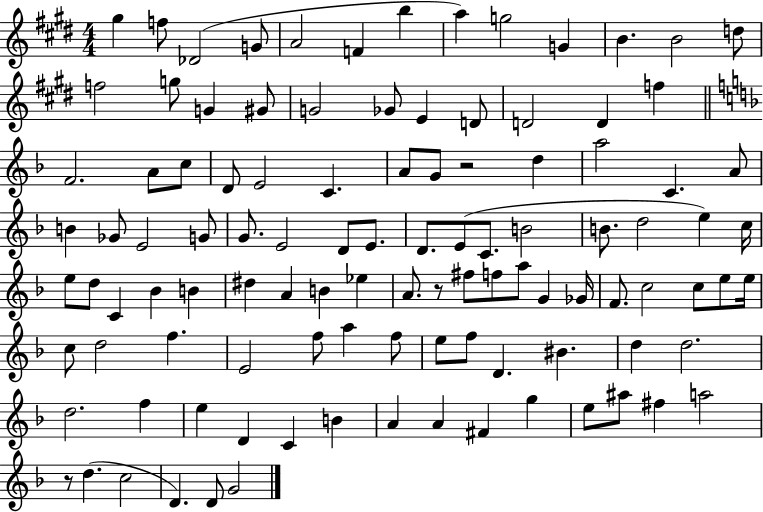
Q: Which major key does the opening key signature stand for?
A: E major